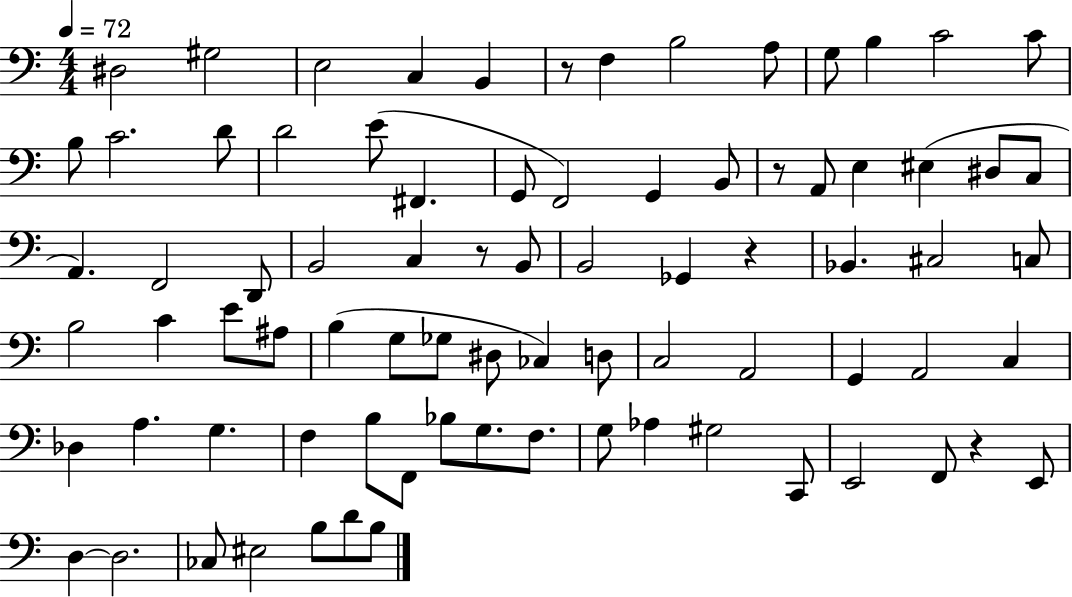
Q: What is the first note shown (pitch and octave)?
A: D#3